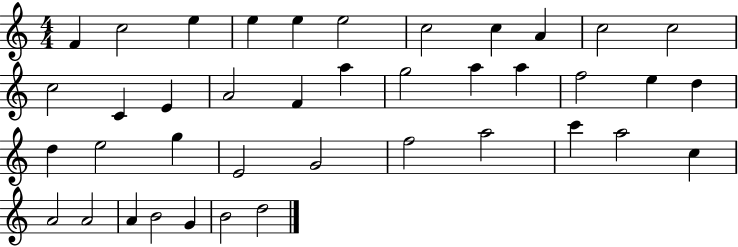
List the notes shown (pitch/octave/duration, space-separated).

F4/q C5/h E5/q E5/q E5/q E5/h C5/h C5/q A4/q C5/h C5/h C5/h C4/q E4/q A4/h F4/q A5/q G5/h A5/q A5/q F5/h E5/q D5/q D5/q E5/h G5/q E4/h G4/h F5/h A5/h C6/q A5/h C5/q A4/h A4/h A4/q B4/h G4/q B4/h D5/h